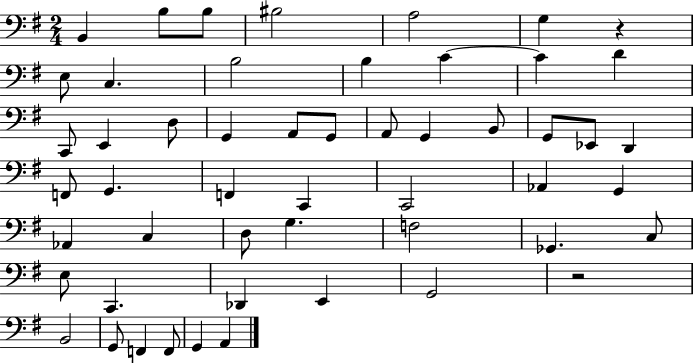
X:1
T:
M:2/4
L:1/8
K:G clef=bass
B,,2 B, B, | ^B,4 | A,4 | G,2 z2 |
E, C,3 | B,4 | B,2 C2- | C2 D2 |
C,, E,,2 D, | G,,2 A,, G,, | A,, G,,2 B,, | G,, _E,, D,,2 |
=F,, G,,3 | =F,,2 C,,2 | C,,4 | _A,,2 G,,2 |
_A,,2 C,2 | D, G,3 | =F,4 | _G,,3 C, |
E, C,,3 | _D,,2 E,,2 | G,,4 | z4 |
B,,4 | G,, =F,,2 =F,, | G,,2 A,,2 |]